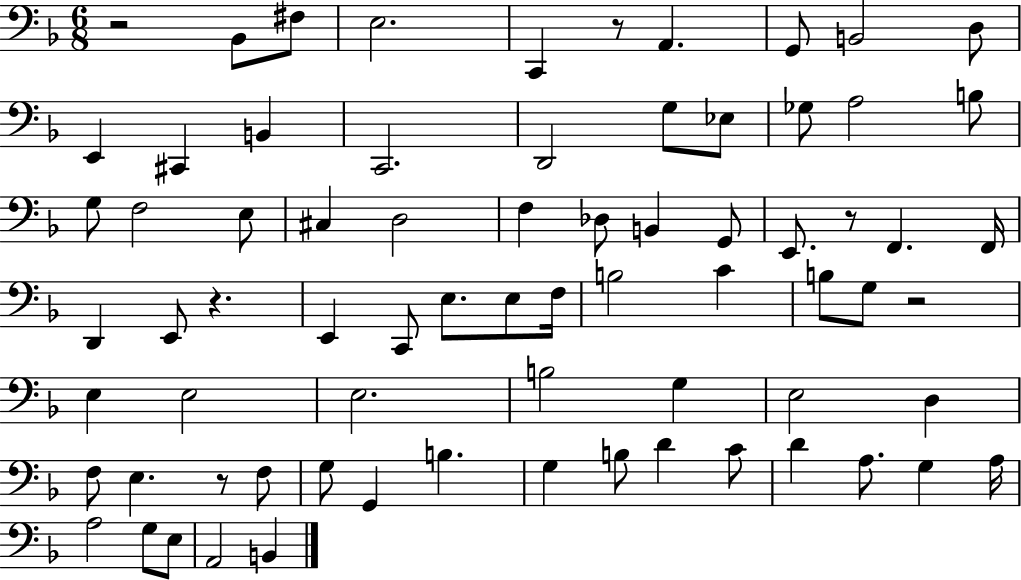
X:1
T:
M:6/8
L:1/8
K:F clef=bass
z4 B,, ^F, | E,6 | C,,2 z A,,3 | G,, =B,,4 D, |
E,,2 ^C,,2 =B,,2 | C,,6 | D,,4 G, _E, | _G, A,4 =B, |
G, F,4 E, | ^C,2 D,4 | F,2 _D, =B,,2 G,, | E,,3/2 z F,,3 F,,/2 |
D,,2 E,, z3 | E,,2 C,, E,3/2 E, F,/2 | =B,4 C2 | =B, G, z4 |
E,2 E,4 | E,6 | =B,4 G,2 | E,4 D,2 |
F, E,3 z F, | G, G,,2 =B,3 | G,2 =B, D2 C | D2 A,3/2 G,2 A,/2 |
A,4 G, E, | A,,4 =B,,2 |]